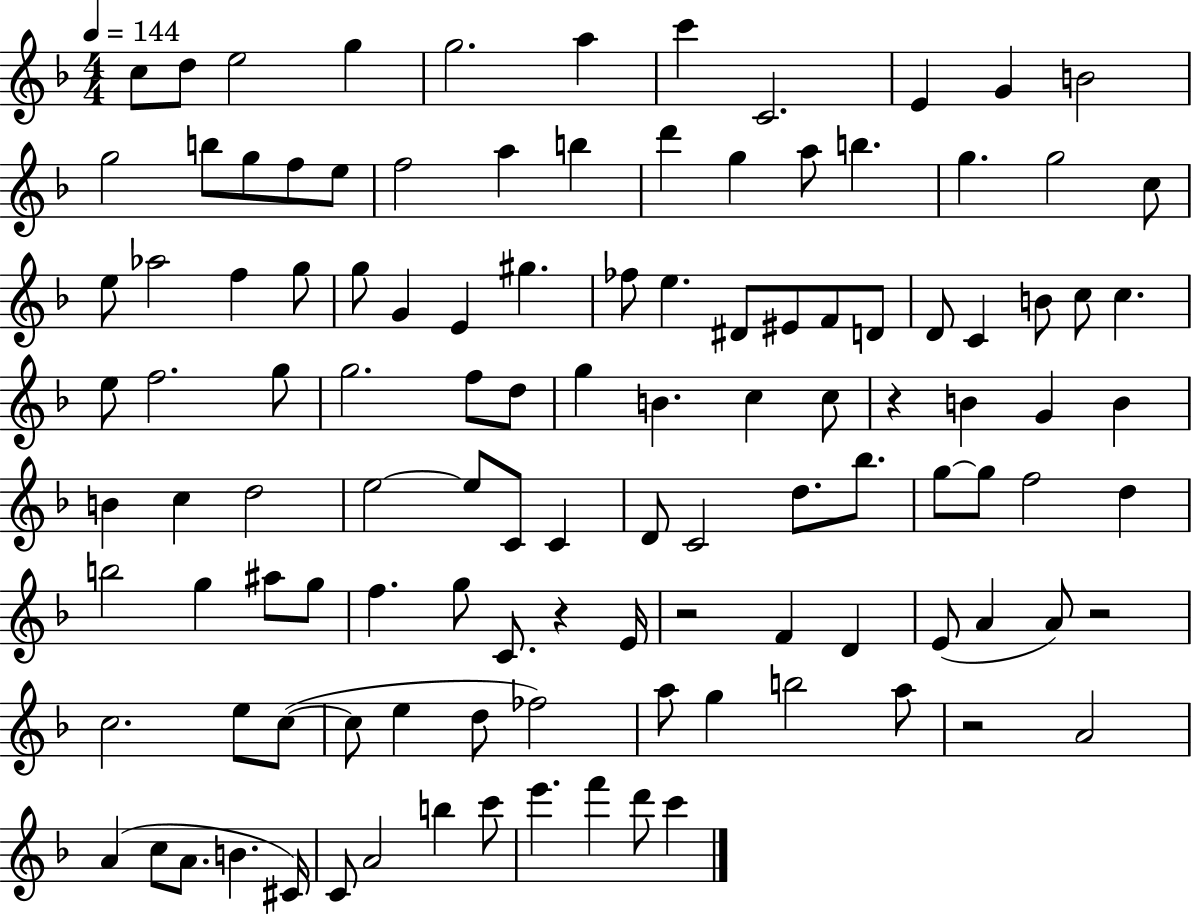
{
  \clef treble
  \numericTimeSignature
  \time 4/4
  \key f \major
  \tempo 4 = 144
  c''8 d''8 e''2 g''4 | g''2. a''4 | c'''4 c'2. | e'4 g'4 b'2 | \break g''2 b''8 g''8 f''8 e''8 | f''2 a''4 b''4 | d'''4 g''4 a''8 b''4. | g''4. g''2 c''8 | \break e''8 aes''2 f''4 g''8 | g''8 g'4 e'4 gis''4. | fes''8 e''4. dis'8 eis'8 f'8 d'8 | d'8 c'4 b'8 c''8 c''4. | \break e''8 f''2. g''8 | g''2. f''8 d''8 | g''4 b'4. c''4 c''8 | r4 b'4 g'4 b'4 | \break b'4 c''4 d''2 | e''2~ e''8 c'8 c'4 | d'8 c'2 d''8. bes''8. | g''8~ g''8 f''2 d''4 | \break b''2 g''4 ais''8 g''8 | f''4. g''8 c'8. r4 e'16 | r2 f'4 d'4 | e'8( a'4 a'8) r2 | \break c''2. e''8 c''8~( | c''8 e''4 d''8 fes''2) | a''8 g''4 b''2 a''8 | r2 a'2 | \break a'4( c''8 a'8. b'4. cis'16) | c'8 a'2 b''4 c'''8 | e'''4. f'''4 d'''8 c'''4 | \bar "|."
}